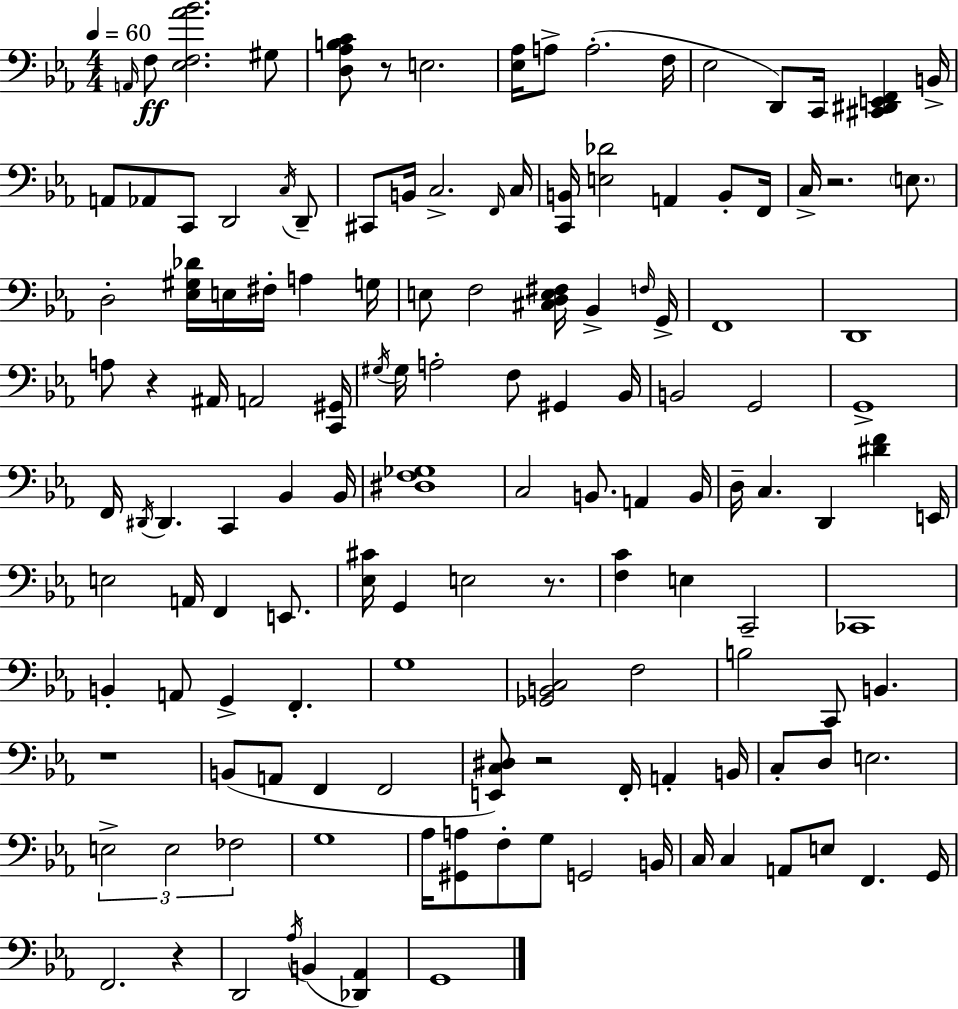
{A2/s} F3/e [Eb3,F3,Ab4,Bb4]/h. G#3/e [D3,Ab3,B3,C4]/e R/e E3/h. [Eb3,Ab3]/s A3/e A3/h. F3/s Eb3/h D2/e C2/s [C#2,D#2,E2,F2]/q B2/s A2/e Ab2/e C2/e D2/h {C3/s} D2/e C#2/e B2/s C3/h. {F2/s} C3/s [C2,B2]/s [E3,Db4]/h A2/q B2/e F2/s C3/s R/h. E3/e. D3/h [Eb3,G#3,Db4]/s E3/s F#3/s A3/q G3/s E3/e F3/h [C#3,D3,E3,F#3]/s Bb2/q {F3/s} G2/s F2/w D2/w A3/e R/q A#2/s A2/h [C2,G#2]/s {G#3/s} G#3/s A3/h F3/e G#2/q Bb2/s B2/h G2/h G2/w F2/s {D#2/s} D#2/q. C2/q Bb2/q Bb2/s [D#3,F3,Gb3]/w C3/h B2/e. A2/q B2/s D3/s C3/q. D2/q [D#4,F4]/q E2/s E3/h A2/s F2/q E2/e. [Eb3,C#4]/s G2/q E3/h R/e. [F3,C4]/q E3/q C2/h Cb2/w B2/q A2/e G2/q F2/q. G3/w [Gb2,B2,C3]/h F3/h B3/h C2/e B2/q. R/w B2/e A2/e F2/q F2/h [E2,C3,D#3]/e R/h F2/s A2/q B2/s C3/e D3/e E3/h. 3(E3/h E3/h Fb3/h) G3/w Ab3/s [G#2,A3]/e F3/e G3/e G2/h B2/s C3/s C3/q A2/e E3/e F2/q. G2/s F2/h. R/q D2/h {Ab3/s} B2/q [Db2,Ab2]/q G2/w